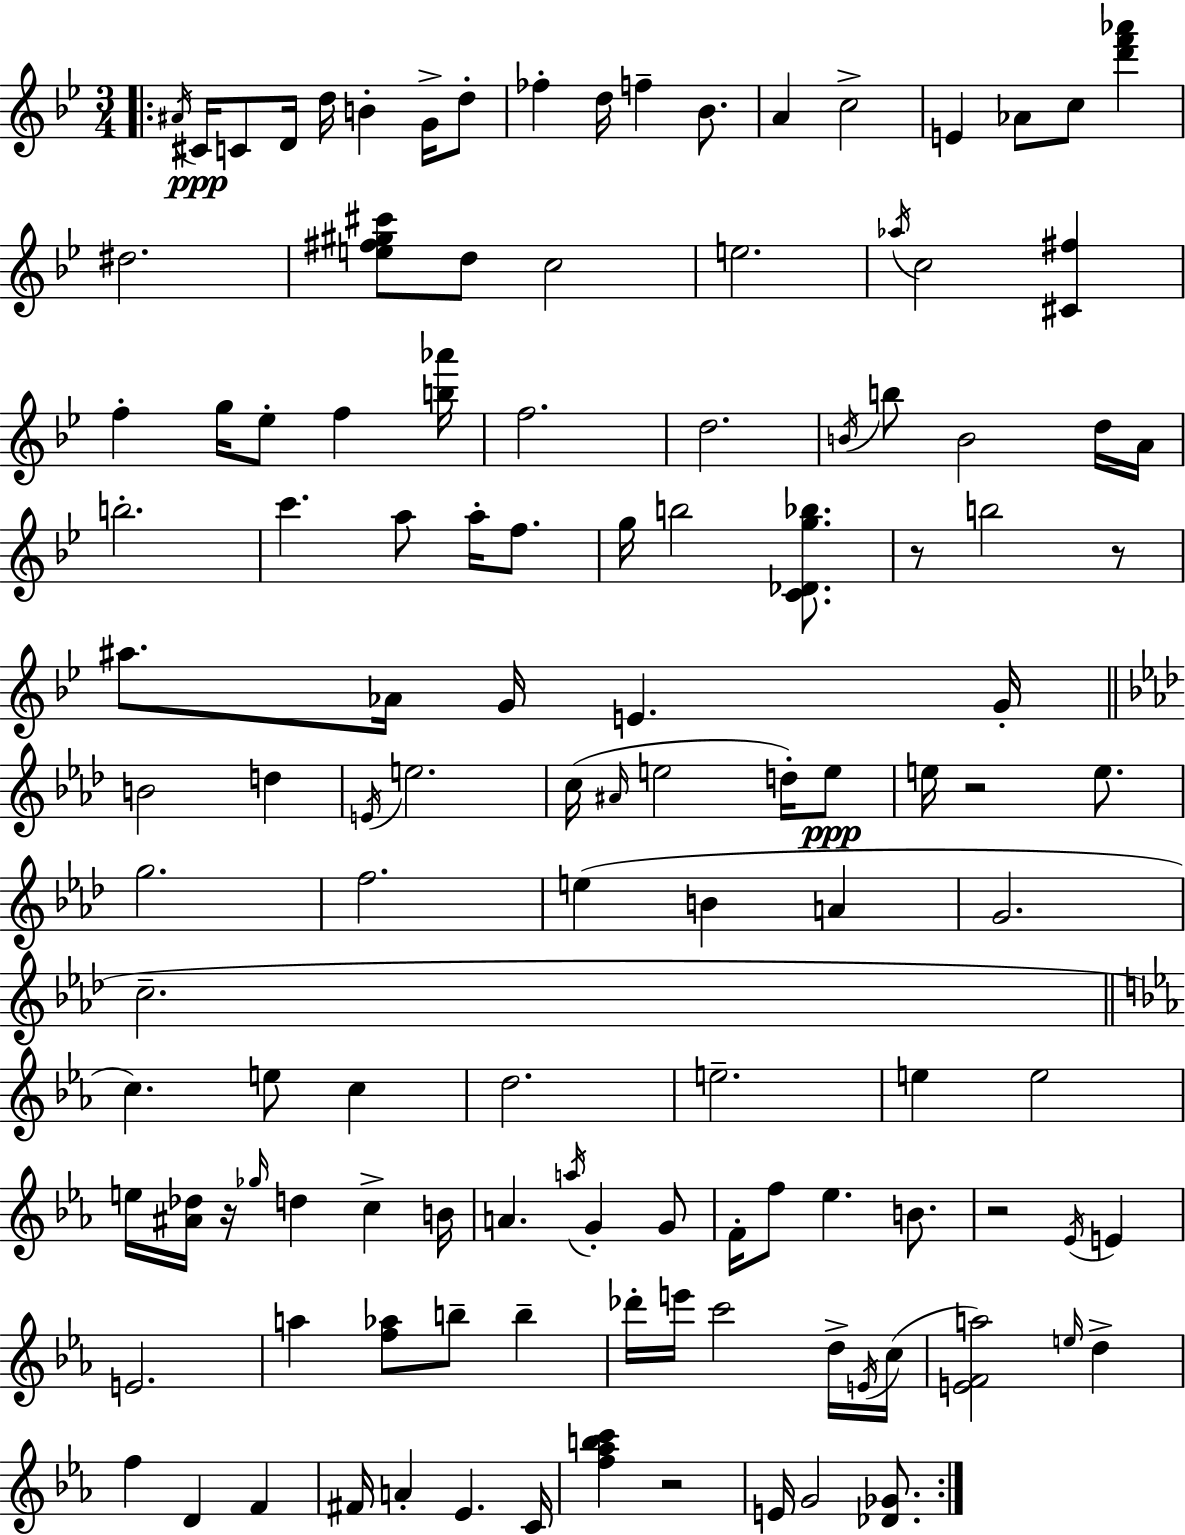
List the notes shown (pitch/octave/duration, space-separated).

{A#4/s} C#4/s C4/e D4/s D5/s B4/q G4/s D5/e Fb5/q D5/s F5/q Bb4/e. A4/q C5/h E4/q Ab4/e C5/e [D6,F6,Ab6]/q D#5/h. [E5,F#5,G#5,C#6]/e D5/e C5/h E5/h. {Ab5/s} C5/h [C#4,F#5]/q F5/q G5/s Eb5/e F5/q [B5,Ab6]/s F5/h. D5/h. {B4/s} B5/e B4/h D5/s A4/s B5/h. C6/q. A5/e A5/s F5/e. G5/s B5/h [C4,Db4,G5,Bb5]/e. R/e B5/h R/e A#5/e. Ab4/s G4/s E4/q. G4/s B4/h D5/q {E4/s} E5/h. C5/s {A#4/s} E5/h D5/s E5/e E5/s R/h E5/e. G5/h. F5/h. E5/q B4/q A4/q G4/h. C5/h. C5/q. E5/e C5/q D5/h. E5/h. E5/q E5/h E5/s [A#4,Db5]/s R/s {Gb5/s} D5/q C5/q B4/s A4/q. {A5/s} G4/q G4/e F4/s F5/e Eb5/q. B4/e. R/h {Eb4/s} E4/q E4/h. A5/q [F5,Ab5]/e B5/e B5/q Db6/s E6/s C6/h D5/s {E4/s} C5/s [E4,F4,A5]/h {E5/s} D5/q F5/q D4/q F4/q F#4/s A4/q Eb4/q. C4/s [F5,Ab5,B5,C6]/q R/h E4/s G4/h [Db4,Gb4]/e.